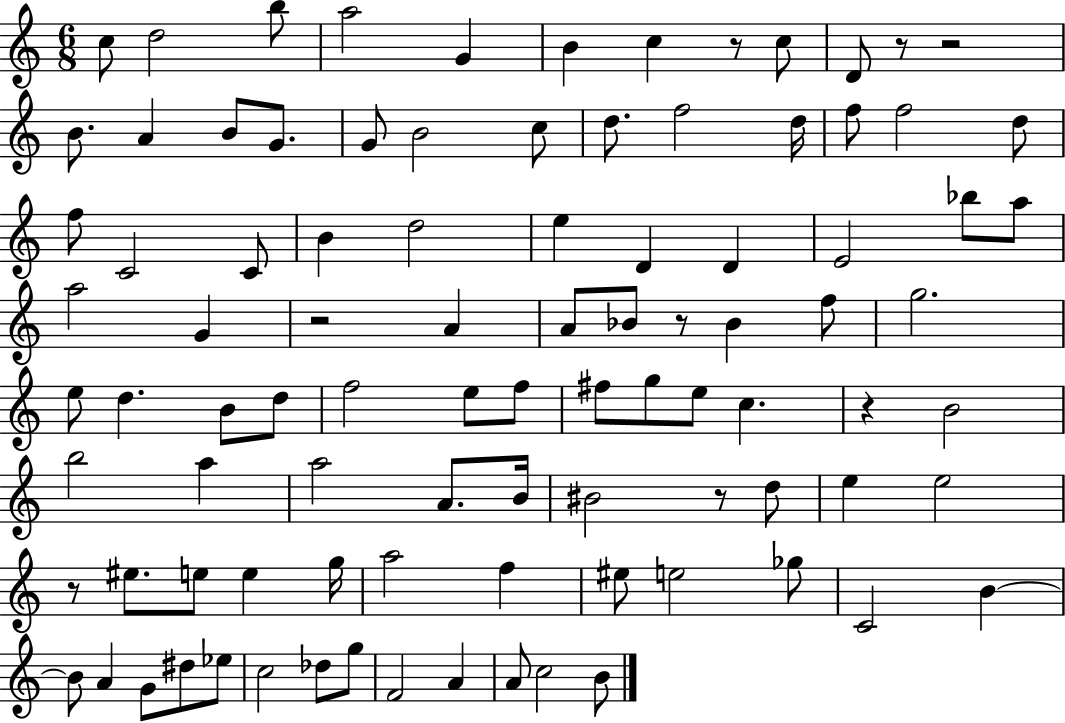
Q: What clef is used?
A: treble